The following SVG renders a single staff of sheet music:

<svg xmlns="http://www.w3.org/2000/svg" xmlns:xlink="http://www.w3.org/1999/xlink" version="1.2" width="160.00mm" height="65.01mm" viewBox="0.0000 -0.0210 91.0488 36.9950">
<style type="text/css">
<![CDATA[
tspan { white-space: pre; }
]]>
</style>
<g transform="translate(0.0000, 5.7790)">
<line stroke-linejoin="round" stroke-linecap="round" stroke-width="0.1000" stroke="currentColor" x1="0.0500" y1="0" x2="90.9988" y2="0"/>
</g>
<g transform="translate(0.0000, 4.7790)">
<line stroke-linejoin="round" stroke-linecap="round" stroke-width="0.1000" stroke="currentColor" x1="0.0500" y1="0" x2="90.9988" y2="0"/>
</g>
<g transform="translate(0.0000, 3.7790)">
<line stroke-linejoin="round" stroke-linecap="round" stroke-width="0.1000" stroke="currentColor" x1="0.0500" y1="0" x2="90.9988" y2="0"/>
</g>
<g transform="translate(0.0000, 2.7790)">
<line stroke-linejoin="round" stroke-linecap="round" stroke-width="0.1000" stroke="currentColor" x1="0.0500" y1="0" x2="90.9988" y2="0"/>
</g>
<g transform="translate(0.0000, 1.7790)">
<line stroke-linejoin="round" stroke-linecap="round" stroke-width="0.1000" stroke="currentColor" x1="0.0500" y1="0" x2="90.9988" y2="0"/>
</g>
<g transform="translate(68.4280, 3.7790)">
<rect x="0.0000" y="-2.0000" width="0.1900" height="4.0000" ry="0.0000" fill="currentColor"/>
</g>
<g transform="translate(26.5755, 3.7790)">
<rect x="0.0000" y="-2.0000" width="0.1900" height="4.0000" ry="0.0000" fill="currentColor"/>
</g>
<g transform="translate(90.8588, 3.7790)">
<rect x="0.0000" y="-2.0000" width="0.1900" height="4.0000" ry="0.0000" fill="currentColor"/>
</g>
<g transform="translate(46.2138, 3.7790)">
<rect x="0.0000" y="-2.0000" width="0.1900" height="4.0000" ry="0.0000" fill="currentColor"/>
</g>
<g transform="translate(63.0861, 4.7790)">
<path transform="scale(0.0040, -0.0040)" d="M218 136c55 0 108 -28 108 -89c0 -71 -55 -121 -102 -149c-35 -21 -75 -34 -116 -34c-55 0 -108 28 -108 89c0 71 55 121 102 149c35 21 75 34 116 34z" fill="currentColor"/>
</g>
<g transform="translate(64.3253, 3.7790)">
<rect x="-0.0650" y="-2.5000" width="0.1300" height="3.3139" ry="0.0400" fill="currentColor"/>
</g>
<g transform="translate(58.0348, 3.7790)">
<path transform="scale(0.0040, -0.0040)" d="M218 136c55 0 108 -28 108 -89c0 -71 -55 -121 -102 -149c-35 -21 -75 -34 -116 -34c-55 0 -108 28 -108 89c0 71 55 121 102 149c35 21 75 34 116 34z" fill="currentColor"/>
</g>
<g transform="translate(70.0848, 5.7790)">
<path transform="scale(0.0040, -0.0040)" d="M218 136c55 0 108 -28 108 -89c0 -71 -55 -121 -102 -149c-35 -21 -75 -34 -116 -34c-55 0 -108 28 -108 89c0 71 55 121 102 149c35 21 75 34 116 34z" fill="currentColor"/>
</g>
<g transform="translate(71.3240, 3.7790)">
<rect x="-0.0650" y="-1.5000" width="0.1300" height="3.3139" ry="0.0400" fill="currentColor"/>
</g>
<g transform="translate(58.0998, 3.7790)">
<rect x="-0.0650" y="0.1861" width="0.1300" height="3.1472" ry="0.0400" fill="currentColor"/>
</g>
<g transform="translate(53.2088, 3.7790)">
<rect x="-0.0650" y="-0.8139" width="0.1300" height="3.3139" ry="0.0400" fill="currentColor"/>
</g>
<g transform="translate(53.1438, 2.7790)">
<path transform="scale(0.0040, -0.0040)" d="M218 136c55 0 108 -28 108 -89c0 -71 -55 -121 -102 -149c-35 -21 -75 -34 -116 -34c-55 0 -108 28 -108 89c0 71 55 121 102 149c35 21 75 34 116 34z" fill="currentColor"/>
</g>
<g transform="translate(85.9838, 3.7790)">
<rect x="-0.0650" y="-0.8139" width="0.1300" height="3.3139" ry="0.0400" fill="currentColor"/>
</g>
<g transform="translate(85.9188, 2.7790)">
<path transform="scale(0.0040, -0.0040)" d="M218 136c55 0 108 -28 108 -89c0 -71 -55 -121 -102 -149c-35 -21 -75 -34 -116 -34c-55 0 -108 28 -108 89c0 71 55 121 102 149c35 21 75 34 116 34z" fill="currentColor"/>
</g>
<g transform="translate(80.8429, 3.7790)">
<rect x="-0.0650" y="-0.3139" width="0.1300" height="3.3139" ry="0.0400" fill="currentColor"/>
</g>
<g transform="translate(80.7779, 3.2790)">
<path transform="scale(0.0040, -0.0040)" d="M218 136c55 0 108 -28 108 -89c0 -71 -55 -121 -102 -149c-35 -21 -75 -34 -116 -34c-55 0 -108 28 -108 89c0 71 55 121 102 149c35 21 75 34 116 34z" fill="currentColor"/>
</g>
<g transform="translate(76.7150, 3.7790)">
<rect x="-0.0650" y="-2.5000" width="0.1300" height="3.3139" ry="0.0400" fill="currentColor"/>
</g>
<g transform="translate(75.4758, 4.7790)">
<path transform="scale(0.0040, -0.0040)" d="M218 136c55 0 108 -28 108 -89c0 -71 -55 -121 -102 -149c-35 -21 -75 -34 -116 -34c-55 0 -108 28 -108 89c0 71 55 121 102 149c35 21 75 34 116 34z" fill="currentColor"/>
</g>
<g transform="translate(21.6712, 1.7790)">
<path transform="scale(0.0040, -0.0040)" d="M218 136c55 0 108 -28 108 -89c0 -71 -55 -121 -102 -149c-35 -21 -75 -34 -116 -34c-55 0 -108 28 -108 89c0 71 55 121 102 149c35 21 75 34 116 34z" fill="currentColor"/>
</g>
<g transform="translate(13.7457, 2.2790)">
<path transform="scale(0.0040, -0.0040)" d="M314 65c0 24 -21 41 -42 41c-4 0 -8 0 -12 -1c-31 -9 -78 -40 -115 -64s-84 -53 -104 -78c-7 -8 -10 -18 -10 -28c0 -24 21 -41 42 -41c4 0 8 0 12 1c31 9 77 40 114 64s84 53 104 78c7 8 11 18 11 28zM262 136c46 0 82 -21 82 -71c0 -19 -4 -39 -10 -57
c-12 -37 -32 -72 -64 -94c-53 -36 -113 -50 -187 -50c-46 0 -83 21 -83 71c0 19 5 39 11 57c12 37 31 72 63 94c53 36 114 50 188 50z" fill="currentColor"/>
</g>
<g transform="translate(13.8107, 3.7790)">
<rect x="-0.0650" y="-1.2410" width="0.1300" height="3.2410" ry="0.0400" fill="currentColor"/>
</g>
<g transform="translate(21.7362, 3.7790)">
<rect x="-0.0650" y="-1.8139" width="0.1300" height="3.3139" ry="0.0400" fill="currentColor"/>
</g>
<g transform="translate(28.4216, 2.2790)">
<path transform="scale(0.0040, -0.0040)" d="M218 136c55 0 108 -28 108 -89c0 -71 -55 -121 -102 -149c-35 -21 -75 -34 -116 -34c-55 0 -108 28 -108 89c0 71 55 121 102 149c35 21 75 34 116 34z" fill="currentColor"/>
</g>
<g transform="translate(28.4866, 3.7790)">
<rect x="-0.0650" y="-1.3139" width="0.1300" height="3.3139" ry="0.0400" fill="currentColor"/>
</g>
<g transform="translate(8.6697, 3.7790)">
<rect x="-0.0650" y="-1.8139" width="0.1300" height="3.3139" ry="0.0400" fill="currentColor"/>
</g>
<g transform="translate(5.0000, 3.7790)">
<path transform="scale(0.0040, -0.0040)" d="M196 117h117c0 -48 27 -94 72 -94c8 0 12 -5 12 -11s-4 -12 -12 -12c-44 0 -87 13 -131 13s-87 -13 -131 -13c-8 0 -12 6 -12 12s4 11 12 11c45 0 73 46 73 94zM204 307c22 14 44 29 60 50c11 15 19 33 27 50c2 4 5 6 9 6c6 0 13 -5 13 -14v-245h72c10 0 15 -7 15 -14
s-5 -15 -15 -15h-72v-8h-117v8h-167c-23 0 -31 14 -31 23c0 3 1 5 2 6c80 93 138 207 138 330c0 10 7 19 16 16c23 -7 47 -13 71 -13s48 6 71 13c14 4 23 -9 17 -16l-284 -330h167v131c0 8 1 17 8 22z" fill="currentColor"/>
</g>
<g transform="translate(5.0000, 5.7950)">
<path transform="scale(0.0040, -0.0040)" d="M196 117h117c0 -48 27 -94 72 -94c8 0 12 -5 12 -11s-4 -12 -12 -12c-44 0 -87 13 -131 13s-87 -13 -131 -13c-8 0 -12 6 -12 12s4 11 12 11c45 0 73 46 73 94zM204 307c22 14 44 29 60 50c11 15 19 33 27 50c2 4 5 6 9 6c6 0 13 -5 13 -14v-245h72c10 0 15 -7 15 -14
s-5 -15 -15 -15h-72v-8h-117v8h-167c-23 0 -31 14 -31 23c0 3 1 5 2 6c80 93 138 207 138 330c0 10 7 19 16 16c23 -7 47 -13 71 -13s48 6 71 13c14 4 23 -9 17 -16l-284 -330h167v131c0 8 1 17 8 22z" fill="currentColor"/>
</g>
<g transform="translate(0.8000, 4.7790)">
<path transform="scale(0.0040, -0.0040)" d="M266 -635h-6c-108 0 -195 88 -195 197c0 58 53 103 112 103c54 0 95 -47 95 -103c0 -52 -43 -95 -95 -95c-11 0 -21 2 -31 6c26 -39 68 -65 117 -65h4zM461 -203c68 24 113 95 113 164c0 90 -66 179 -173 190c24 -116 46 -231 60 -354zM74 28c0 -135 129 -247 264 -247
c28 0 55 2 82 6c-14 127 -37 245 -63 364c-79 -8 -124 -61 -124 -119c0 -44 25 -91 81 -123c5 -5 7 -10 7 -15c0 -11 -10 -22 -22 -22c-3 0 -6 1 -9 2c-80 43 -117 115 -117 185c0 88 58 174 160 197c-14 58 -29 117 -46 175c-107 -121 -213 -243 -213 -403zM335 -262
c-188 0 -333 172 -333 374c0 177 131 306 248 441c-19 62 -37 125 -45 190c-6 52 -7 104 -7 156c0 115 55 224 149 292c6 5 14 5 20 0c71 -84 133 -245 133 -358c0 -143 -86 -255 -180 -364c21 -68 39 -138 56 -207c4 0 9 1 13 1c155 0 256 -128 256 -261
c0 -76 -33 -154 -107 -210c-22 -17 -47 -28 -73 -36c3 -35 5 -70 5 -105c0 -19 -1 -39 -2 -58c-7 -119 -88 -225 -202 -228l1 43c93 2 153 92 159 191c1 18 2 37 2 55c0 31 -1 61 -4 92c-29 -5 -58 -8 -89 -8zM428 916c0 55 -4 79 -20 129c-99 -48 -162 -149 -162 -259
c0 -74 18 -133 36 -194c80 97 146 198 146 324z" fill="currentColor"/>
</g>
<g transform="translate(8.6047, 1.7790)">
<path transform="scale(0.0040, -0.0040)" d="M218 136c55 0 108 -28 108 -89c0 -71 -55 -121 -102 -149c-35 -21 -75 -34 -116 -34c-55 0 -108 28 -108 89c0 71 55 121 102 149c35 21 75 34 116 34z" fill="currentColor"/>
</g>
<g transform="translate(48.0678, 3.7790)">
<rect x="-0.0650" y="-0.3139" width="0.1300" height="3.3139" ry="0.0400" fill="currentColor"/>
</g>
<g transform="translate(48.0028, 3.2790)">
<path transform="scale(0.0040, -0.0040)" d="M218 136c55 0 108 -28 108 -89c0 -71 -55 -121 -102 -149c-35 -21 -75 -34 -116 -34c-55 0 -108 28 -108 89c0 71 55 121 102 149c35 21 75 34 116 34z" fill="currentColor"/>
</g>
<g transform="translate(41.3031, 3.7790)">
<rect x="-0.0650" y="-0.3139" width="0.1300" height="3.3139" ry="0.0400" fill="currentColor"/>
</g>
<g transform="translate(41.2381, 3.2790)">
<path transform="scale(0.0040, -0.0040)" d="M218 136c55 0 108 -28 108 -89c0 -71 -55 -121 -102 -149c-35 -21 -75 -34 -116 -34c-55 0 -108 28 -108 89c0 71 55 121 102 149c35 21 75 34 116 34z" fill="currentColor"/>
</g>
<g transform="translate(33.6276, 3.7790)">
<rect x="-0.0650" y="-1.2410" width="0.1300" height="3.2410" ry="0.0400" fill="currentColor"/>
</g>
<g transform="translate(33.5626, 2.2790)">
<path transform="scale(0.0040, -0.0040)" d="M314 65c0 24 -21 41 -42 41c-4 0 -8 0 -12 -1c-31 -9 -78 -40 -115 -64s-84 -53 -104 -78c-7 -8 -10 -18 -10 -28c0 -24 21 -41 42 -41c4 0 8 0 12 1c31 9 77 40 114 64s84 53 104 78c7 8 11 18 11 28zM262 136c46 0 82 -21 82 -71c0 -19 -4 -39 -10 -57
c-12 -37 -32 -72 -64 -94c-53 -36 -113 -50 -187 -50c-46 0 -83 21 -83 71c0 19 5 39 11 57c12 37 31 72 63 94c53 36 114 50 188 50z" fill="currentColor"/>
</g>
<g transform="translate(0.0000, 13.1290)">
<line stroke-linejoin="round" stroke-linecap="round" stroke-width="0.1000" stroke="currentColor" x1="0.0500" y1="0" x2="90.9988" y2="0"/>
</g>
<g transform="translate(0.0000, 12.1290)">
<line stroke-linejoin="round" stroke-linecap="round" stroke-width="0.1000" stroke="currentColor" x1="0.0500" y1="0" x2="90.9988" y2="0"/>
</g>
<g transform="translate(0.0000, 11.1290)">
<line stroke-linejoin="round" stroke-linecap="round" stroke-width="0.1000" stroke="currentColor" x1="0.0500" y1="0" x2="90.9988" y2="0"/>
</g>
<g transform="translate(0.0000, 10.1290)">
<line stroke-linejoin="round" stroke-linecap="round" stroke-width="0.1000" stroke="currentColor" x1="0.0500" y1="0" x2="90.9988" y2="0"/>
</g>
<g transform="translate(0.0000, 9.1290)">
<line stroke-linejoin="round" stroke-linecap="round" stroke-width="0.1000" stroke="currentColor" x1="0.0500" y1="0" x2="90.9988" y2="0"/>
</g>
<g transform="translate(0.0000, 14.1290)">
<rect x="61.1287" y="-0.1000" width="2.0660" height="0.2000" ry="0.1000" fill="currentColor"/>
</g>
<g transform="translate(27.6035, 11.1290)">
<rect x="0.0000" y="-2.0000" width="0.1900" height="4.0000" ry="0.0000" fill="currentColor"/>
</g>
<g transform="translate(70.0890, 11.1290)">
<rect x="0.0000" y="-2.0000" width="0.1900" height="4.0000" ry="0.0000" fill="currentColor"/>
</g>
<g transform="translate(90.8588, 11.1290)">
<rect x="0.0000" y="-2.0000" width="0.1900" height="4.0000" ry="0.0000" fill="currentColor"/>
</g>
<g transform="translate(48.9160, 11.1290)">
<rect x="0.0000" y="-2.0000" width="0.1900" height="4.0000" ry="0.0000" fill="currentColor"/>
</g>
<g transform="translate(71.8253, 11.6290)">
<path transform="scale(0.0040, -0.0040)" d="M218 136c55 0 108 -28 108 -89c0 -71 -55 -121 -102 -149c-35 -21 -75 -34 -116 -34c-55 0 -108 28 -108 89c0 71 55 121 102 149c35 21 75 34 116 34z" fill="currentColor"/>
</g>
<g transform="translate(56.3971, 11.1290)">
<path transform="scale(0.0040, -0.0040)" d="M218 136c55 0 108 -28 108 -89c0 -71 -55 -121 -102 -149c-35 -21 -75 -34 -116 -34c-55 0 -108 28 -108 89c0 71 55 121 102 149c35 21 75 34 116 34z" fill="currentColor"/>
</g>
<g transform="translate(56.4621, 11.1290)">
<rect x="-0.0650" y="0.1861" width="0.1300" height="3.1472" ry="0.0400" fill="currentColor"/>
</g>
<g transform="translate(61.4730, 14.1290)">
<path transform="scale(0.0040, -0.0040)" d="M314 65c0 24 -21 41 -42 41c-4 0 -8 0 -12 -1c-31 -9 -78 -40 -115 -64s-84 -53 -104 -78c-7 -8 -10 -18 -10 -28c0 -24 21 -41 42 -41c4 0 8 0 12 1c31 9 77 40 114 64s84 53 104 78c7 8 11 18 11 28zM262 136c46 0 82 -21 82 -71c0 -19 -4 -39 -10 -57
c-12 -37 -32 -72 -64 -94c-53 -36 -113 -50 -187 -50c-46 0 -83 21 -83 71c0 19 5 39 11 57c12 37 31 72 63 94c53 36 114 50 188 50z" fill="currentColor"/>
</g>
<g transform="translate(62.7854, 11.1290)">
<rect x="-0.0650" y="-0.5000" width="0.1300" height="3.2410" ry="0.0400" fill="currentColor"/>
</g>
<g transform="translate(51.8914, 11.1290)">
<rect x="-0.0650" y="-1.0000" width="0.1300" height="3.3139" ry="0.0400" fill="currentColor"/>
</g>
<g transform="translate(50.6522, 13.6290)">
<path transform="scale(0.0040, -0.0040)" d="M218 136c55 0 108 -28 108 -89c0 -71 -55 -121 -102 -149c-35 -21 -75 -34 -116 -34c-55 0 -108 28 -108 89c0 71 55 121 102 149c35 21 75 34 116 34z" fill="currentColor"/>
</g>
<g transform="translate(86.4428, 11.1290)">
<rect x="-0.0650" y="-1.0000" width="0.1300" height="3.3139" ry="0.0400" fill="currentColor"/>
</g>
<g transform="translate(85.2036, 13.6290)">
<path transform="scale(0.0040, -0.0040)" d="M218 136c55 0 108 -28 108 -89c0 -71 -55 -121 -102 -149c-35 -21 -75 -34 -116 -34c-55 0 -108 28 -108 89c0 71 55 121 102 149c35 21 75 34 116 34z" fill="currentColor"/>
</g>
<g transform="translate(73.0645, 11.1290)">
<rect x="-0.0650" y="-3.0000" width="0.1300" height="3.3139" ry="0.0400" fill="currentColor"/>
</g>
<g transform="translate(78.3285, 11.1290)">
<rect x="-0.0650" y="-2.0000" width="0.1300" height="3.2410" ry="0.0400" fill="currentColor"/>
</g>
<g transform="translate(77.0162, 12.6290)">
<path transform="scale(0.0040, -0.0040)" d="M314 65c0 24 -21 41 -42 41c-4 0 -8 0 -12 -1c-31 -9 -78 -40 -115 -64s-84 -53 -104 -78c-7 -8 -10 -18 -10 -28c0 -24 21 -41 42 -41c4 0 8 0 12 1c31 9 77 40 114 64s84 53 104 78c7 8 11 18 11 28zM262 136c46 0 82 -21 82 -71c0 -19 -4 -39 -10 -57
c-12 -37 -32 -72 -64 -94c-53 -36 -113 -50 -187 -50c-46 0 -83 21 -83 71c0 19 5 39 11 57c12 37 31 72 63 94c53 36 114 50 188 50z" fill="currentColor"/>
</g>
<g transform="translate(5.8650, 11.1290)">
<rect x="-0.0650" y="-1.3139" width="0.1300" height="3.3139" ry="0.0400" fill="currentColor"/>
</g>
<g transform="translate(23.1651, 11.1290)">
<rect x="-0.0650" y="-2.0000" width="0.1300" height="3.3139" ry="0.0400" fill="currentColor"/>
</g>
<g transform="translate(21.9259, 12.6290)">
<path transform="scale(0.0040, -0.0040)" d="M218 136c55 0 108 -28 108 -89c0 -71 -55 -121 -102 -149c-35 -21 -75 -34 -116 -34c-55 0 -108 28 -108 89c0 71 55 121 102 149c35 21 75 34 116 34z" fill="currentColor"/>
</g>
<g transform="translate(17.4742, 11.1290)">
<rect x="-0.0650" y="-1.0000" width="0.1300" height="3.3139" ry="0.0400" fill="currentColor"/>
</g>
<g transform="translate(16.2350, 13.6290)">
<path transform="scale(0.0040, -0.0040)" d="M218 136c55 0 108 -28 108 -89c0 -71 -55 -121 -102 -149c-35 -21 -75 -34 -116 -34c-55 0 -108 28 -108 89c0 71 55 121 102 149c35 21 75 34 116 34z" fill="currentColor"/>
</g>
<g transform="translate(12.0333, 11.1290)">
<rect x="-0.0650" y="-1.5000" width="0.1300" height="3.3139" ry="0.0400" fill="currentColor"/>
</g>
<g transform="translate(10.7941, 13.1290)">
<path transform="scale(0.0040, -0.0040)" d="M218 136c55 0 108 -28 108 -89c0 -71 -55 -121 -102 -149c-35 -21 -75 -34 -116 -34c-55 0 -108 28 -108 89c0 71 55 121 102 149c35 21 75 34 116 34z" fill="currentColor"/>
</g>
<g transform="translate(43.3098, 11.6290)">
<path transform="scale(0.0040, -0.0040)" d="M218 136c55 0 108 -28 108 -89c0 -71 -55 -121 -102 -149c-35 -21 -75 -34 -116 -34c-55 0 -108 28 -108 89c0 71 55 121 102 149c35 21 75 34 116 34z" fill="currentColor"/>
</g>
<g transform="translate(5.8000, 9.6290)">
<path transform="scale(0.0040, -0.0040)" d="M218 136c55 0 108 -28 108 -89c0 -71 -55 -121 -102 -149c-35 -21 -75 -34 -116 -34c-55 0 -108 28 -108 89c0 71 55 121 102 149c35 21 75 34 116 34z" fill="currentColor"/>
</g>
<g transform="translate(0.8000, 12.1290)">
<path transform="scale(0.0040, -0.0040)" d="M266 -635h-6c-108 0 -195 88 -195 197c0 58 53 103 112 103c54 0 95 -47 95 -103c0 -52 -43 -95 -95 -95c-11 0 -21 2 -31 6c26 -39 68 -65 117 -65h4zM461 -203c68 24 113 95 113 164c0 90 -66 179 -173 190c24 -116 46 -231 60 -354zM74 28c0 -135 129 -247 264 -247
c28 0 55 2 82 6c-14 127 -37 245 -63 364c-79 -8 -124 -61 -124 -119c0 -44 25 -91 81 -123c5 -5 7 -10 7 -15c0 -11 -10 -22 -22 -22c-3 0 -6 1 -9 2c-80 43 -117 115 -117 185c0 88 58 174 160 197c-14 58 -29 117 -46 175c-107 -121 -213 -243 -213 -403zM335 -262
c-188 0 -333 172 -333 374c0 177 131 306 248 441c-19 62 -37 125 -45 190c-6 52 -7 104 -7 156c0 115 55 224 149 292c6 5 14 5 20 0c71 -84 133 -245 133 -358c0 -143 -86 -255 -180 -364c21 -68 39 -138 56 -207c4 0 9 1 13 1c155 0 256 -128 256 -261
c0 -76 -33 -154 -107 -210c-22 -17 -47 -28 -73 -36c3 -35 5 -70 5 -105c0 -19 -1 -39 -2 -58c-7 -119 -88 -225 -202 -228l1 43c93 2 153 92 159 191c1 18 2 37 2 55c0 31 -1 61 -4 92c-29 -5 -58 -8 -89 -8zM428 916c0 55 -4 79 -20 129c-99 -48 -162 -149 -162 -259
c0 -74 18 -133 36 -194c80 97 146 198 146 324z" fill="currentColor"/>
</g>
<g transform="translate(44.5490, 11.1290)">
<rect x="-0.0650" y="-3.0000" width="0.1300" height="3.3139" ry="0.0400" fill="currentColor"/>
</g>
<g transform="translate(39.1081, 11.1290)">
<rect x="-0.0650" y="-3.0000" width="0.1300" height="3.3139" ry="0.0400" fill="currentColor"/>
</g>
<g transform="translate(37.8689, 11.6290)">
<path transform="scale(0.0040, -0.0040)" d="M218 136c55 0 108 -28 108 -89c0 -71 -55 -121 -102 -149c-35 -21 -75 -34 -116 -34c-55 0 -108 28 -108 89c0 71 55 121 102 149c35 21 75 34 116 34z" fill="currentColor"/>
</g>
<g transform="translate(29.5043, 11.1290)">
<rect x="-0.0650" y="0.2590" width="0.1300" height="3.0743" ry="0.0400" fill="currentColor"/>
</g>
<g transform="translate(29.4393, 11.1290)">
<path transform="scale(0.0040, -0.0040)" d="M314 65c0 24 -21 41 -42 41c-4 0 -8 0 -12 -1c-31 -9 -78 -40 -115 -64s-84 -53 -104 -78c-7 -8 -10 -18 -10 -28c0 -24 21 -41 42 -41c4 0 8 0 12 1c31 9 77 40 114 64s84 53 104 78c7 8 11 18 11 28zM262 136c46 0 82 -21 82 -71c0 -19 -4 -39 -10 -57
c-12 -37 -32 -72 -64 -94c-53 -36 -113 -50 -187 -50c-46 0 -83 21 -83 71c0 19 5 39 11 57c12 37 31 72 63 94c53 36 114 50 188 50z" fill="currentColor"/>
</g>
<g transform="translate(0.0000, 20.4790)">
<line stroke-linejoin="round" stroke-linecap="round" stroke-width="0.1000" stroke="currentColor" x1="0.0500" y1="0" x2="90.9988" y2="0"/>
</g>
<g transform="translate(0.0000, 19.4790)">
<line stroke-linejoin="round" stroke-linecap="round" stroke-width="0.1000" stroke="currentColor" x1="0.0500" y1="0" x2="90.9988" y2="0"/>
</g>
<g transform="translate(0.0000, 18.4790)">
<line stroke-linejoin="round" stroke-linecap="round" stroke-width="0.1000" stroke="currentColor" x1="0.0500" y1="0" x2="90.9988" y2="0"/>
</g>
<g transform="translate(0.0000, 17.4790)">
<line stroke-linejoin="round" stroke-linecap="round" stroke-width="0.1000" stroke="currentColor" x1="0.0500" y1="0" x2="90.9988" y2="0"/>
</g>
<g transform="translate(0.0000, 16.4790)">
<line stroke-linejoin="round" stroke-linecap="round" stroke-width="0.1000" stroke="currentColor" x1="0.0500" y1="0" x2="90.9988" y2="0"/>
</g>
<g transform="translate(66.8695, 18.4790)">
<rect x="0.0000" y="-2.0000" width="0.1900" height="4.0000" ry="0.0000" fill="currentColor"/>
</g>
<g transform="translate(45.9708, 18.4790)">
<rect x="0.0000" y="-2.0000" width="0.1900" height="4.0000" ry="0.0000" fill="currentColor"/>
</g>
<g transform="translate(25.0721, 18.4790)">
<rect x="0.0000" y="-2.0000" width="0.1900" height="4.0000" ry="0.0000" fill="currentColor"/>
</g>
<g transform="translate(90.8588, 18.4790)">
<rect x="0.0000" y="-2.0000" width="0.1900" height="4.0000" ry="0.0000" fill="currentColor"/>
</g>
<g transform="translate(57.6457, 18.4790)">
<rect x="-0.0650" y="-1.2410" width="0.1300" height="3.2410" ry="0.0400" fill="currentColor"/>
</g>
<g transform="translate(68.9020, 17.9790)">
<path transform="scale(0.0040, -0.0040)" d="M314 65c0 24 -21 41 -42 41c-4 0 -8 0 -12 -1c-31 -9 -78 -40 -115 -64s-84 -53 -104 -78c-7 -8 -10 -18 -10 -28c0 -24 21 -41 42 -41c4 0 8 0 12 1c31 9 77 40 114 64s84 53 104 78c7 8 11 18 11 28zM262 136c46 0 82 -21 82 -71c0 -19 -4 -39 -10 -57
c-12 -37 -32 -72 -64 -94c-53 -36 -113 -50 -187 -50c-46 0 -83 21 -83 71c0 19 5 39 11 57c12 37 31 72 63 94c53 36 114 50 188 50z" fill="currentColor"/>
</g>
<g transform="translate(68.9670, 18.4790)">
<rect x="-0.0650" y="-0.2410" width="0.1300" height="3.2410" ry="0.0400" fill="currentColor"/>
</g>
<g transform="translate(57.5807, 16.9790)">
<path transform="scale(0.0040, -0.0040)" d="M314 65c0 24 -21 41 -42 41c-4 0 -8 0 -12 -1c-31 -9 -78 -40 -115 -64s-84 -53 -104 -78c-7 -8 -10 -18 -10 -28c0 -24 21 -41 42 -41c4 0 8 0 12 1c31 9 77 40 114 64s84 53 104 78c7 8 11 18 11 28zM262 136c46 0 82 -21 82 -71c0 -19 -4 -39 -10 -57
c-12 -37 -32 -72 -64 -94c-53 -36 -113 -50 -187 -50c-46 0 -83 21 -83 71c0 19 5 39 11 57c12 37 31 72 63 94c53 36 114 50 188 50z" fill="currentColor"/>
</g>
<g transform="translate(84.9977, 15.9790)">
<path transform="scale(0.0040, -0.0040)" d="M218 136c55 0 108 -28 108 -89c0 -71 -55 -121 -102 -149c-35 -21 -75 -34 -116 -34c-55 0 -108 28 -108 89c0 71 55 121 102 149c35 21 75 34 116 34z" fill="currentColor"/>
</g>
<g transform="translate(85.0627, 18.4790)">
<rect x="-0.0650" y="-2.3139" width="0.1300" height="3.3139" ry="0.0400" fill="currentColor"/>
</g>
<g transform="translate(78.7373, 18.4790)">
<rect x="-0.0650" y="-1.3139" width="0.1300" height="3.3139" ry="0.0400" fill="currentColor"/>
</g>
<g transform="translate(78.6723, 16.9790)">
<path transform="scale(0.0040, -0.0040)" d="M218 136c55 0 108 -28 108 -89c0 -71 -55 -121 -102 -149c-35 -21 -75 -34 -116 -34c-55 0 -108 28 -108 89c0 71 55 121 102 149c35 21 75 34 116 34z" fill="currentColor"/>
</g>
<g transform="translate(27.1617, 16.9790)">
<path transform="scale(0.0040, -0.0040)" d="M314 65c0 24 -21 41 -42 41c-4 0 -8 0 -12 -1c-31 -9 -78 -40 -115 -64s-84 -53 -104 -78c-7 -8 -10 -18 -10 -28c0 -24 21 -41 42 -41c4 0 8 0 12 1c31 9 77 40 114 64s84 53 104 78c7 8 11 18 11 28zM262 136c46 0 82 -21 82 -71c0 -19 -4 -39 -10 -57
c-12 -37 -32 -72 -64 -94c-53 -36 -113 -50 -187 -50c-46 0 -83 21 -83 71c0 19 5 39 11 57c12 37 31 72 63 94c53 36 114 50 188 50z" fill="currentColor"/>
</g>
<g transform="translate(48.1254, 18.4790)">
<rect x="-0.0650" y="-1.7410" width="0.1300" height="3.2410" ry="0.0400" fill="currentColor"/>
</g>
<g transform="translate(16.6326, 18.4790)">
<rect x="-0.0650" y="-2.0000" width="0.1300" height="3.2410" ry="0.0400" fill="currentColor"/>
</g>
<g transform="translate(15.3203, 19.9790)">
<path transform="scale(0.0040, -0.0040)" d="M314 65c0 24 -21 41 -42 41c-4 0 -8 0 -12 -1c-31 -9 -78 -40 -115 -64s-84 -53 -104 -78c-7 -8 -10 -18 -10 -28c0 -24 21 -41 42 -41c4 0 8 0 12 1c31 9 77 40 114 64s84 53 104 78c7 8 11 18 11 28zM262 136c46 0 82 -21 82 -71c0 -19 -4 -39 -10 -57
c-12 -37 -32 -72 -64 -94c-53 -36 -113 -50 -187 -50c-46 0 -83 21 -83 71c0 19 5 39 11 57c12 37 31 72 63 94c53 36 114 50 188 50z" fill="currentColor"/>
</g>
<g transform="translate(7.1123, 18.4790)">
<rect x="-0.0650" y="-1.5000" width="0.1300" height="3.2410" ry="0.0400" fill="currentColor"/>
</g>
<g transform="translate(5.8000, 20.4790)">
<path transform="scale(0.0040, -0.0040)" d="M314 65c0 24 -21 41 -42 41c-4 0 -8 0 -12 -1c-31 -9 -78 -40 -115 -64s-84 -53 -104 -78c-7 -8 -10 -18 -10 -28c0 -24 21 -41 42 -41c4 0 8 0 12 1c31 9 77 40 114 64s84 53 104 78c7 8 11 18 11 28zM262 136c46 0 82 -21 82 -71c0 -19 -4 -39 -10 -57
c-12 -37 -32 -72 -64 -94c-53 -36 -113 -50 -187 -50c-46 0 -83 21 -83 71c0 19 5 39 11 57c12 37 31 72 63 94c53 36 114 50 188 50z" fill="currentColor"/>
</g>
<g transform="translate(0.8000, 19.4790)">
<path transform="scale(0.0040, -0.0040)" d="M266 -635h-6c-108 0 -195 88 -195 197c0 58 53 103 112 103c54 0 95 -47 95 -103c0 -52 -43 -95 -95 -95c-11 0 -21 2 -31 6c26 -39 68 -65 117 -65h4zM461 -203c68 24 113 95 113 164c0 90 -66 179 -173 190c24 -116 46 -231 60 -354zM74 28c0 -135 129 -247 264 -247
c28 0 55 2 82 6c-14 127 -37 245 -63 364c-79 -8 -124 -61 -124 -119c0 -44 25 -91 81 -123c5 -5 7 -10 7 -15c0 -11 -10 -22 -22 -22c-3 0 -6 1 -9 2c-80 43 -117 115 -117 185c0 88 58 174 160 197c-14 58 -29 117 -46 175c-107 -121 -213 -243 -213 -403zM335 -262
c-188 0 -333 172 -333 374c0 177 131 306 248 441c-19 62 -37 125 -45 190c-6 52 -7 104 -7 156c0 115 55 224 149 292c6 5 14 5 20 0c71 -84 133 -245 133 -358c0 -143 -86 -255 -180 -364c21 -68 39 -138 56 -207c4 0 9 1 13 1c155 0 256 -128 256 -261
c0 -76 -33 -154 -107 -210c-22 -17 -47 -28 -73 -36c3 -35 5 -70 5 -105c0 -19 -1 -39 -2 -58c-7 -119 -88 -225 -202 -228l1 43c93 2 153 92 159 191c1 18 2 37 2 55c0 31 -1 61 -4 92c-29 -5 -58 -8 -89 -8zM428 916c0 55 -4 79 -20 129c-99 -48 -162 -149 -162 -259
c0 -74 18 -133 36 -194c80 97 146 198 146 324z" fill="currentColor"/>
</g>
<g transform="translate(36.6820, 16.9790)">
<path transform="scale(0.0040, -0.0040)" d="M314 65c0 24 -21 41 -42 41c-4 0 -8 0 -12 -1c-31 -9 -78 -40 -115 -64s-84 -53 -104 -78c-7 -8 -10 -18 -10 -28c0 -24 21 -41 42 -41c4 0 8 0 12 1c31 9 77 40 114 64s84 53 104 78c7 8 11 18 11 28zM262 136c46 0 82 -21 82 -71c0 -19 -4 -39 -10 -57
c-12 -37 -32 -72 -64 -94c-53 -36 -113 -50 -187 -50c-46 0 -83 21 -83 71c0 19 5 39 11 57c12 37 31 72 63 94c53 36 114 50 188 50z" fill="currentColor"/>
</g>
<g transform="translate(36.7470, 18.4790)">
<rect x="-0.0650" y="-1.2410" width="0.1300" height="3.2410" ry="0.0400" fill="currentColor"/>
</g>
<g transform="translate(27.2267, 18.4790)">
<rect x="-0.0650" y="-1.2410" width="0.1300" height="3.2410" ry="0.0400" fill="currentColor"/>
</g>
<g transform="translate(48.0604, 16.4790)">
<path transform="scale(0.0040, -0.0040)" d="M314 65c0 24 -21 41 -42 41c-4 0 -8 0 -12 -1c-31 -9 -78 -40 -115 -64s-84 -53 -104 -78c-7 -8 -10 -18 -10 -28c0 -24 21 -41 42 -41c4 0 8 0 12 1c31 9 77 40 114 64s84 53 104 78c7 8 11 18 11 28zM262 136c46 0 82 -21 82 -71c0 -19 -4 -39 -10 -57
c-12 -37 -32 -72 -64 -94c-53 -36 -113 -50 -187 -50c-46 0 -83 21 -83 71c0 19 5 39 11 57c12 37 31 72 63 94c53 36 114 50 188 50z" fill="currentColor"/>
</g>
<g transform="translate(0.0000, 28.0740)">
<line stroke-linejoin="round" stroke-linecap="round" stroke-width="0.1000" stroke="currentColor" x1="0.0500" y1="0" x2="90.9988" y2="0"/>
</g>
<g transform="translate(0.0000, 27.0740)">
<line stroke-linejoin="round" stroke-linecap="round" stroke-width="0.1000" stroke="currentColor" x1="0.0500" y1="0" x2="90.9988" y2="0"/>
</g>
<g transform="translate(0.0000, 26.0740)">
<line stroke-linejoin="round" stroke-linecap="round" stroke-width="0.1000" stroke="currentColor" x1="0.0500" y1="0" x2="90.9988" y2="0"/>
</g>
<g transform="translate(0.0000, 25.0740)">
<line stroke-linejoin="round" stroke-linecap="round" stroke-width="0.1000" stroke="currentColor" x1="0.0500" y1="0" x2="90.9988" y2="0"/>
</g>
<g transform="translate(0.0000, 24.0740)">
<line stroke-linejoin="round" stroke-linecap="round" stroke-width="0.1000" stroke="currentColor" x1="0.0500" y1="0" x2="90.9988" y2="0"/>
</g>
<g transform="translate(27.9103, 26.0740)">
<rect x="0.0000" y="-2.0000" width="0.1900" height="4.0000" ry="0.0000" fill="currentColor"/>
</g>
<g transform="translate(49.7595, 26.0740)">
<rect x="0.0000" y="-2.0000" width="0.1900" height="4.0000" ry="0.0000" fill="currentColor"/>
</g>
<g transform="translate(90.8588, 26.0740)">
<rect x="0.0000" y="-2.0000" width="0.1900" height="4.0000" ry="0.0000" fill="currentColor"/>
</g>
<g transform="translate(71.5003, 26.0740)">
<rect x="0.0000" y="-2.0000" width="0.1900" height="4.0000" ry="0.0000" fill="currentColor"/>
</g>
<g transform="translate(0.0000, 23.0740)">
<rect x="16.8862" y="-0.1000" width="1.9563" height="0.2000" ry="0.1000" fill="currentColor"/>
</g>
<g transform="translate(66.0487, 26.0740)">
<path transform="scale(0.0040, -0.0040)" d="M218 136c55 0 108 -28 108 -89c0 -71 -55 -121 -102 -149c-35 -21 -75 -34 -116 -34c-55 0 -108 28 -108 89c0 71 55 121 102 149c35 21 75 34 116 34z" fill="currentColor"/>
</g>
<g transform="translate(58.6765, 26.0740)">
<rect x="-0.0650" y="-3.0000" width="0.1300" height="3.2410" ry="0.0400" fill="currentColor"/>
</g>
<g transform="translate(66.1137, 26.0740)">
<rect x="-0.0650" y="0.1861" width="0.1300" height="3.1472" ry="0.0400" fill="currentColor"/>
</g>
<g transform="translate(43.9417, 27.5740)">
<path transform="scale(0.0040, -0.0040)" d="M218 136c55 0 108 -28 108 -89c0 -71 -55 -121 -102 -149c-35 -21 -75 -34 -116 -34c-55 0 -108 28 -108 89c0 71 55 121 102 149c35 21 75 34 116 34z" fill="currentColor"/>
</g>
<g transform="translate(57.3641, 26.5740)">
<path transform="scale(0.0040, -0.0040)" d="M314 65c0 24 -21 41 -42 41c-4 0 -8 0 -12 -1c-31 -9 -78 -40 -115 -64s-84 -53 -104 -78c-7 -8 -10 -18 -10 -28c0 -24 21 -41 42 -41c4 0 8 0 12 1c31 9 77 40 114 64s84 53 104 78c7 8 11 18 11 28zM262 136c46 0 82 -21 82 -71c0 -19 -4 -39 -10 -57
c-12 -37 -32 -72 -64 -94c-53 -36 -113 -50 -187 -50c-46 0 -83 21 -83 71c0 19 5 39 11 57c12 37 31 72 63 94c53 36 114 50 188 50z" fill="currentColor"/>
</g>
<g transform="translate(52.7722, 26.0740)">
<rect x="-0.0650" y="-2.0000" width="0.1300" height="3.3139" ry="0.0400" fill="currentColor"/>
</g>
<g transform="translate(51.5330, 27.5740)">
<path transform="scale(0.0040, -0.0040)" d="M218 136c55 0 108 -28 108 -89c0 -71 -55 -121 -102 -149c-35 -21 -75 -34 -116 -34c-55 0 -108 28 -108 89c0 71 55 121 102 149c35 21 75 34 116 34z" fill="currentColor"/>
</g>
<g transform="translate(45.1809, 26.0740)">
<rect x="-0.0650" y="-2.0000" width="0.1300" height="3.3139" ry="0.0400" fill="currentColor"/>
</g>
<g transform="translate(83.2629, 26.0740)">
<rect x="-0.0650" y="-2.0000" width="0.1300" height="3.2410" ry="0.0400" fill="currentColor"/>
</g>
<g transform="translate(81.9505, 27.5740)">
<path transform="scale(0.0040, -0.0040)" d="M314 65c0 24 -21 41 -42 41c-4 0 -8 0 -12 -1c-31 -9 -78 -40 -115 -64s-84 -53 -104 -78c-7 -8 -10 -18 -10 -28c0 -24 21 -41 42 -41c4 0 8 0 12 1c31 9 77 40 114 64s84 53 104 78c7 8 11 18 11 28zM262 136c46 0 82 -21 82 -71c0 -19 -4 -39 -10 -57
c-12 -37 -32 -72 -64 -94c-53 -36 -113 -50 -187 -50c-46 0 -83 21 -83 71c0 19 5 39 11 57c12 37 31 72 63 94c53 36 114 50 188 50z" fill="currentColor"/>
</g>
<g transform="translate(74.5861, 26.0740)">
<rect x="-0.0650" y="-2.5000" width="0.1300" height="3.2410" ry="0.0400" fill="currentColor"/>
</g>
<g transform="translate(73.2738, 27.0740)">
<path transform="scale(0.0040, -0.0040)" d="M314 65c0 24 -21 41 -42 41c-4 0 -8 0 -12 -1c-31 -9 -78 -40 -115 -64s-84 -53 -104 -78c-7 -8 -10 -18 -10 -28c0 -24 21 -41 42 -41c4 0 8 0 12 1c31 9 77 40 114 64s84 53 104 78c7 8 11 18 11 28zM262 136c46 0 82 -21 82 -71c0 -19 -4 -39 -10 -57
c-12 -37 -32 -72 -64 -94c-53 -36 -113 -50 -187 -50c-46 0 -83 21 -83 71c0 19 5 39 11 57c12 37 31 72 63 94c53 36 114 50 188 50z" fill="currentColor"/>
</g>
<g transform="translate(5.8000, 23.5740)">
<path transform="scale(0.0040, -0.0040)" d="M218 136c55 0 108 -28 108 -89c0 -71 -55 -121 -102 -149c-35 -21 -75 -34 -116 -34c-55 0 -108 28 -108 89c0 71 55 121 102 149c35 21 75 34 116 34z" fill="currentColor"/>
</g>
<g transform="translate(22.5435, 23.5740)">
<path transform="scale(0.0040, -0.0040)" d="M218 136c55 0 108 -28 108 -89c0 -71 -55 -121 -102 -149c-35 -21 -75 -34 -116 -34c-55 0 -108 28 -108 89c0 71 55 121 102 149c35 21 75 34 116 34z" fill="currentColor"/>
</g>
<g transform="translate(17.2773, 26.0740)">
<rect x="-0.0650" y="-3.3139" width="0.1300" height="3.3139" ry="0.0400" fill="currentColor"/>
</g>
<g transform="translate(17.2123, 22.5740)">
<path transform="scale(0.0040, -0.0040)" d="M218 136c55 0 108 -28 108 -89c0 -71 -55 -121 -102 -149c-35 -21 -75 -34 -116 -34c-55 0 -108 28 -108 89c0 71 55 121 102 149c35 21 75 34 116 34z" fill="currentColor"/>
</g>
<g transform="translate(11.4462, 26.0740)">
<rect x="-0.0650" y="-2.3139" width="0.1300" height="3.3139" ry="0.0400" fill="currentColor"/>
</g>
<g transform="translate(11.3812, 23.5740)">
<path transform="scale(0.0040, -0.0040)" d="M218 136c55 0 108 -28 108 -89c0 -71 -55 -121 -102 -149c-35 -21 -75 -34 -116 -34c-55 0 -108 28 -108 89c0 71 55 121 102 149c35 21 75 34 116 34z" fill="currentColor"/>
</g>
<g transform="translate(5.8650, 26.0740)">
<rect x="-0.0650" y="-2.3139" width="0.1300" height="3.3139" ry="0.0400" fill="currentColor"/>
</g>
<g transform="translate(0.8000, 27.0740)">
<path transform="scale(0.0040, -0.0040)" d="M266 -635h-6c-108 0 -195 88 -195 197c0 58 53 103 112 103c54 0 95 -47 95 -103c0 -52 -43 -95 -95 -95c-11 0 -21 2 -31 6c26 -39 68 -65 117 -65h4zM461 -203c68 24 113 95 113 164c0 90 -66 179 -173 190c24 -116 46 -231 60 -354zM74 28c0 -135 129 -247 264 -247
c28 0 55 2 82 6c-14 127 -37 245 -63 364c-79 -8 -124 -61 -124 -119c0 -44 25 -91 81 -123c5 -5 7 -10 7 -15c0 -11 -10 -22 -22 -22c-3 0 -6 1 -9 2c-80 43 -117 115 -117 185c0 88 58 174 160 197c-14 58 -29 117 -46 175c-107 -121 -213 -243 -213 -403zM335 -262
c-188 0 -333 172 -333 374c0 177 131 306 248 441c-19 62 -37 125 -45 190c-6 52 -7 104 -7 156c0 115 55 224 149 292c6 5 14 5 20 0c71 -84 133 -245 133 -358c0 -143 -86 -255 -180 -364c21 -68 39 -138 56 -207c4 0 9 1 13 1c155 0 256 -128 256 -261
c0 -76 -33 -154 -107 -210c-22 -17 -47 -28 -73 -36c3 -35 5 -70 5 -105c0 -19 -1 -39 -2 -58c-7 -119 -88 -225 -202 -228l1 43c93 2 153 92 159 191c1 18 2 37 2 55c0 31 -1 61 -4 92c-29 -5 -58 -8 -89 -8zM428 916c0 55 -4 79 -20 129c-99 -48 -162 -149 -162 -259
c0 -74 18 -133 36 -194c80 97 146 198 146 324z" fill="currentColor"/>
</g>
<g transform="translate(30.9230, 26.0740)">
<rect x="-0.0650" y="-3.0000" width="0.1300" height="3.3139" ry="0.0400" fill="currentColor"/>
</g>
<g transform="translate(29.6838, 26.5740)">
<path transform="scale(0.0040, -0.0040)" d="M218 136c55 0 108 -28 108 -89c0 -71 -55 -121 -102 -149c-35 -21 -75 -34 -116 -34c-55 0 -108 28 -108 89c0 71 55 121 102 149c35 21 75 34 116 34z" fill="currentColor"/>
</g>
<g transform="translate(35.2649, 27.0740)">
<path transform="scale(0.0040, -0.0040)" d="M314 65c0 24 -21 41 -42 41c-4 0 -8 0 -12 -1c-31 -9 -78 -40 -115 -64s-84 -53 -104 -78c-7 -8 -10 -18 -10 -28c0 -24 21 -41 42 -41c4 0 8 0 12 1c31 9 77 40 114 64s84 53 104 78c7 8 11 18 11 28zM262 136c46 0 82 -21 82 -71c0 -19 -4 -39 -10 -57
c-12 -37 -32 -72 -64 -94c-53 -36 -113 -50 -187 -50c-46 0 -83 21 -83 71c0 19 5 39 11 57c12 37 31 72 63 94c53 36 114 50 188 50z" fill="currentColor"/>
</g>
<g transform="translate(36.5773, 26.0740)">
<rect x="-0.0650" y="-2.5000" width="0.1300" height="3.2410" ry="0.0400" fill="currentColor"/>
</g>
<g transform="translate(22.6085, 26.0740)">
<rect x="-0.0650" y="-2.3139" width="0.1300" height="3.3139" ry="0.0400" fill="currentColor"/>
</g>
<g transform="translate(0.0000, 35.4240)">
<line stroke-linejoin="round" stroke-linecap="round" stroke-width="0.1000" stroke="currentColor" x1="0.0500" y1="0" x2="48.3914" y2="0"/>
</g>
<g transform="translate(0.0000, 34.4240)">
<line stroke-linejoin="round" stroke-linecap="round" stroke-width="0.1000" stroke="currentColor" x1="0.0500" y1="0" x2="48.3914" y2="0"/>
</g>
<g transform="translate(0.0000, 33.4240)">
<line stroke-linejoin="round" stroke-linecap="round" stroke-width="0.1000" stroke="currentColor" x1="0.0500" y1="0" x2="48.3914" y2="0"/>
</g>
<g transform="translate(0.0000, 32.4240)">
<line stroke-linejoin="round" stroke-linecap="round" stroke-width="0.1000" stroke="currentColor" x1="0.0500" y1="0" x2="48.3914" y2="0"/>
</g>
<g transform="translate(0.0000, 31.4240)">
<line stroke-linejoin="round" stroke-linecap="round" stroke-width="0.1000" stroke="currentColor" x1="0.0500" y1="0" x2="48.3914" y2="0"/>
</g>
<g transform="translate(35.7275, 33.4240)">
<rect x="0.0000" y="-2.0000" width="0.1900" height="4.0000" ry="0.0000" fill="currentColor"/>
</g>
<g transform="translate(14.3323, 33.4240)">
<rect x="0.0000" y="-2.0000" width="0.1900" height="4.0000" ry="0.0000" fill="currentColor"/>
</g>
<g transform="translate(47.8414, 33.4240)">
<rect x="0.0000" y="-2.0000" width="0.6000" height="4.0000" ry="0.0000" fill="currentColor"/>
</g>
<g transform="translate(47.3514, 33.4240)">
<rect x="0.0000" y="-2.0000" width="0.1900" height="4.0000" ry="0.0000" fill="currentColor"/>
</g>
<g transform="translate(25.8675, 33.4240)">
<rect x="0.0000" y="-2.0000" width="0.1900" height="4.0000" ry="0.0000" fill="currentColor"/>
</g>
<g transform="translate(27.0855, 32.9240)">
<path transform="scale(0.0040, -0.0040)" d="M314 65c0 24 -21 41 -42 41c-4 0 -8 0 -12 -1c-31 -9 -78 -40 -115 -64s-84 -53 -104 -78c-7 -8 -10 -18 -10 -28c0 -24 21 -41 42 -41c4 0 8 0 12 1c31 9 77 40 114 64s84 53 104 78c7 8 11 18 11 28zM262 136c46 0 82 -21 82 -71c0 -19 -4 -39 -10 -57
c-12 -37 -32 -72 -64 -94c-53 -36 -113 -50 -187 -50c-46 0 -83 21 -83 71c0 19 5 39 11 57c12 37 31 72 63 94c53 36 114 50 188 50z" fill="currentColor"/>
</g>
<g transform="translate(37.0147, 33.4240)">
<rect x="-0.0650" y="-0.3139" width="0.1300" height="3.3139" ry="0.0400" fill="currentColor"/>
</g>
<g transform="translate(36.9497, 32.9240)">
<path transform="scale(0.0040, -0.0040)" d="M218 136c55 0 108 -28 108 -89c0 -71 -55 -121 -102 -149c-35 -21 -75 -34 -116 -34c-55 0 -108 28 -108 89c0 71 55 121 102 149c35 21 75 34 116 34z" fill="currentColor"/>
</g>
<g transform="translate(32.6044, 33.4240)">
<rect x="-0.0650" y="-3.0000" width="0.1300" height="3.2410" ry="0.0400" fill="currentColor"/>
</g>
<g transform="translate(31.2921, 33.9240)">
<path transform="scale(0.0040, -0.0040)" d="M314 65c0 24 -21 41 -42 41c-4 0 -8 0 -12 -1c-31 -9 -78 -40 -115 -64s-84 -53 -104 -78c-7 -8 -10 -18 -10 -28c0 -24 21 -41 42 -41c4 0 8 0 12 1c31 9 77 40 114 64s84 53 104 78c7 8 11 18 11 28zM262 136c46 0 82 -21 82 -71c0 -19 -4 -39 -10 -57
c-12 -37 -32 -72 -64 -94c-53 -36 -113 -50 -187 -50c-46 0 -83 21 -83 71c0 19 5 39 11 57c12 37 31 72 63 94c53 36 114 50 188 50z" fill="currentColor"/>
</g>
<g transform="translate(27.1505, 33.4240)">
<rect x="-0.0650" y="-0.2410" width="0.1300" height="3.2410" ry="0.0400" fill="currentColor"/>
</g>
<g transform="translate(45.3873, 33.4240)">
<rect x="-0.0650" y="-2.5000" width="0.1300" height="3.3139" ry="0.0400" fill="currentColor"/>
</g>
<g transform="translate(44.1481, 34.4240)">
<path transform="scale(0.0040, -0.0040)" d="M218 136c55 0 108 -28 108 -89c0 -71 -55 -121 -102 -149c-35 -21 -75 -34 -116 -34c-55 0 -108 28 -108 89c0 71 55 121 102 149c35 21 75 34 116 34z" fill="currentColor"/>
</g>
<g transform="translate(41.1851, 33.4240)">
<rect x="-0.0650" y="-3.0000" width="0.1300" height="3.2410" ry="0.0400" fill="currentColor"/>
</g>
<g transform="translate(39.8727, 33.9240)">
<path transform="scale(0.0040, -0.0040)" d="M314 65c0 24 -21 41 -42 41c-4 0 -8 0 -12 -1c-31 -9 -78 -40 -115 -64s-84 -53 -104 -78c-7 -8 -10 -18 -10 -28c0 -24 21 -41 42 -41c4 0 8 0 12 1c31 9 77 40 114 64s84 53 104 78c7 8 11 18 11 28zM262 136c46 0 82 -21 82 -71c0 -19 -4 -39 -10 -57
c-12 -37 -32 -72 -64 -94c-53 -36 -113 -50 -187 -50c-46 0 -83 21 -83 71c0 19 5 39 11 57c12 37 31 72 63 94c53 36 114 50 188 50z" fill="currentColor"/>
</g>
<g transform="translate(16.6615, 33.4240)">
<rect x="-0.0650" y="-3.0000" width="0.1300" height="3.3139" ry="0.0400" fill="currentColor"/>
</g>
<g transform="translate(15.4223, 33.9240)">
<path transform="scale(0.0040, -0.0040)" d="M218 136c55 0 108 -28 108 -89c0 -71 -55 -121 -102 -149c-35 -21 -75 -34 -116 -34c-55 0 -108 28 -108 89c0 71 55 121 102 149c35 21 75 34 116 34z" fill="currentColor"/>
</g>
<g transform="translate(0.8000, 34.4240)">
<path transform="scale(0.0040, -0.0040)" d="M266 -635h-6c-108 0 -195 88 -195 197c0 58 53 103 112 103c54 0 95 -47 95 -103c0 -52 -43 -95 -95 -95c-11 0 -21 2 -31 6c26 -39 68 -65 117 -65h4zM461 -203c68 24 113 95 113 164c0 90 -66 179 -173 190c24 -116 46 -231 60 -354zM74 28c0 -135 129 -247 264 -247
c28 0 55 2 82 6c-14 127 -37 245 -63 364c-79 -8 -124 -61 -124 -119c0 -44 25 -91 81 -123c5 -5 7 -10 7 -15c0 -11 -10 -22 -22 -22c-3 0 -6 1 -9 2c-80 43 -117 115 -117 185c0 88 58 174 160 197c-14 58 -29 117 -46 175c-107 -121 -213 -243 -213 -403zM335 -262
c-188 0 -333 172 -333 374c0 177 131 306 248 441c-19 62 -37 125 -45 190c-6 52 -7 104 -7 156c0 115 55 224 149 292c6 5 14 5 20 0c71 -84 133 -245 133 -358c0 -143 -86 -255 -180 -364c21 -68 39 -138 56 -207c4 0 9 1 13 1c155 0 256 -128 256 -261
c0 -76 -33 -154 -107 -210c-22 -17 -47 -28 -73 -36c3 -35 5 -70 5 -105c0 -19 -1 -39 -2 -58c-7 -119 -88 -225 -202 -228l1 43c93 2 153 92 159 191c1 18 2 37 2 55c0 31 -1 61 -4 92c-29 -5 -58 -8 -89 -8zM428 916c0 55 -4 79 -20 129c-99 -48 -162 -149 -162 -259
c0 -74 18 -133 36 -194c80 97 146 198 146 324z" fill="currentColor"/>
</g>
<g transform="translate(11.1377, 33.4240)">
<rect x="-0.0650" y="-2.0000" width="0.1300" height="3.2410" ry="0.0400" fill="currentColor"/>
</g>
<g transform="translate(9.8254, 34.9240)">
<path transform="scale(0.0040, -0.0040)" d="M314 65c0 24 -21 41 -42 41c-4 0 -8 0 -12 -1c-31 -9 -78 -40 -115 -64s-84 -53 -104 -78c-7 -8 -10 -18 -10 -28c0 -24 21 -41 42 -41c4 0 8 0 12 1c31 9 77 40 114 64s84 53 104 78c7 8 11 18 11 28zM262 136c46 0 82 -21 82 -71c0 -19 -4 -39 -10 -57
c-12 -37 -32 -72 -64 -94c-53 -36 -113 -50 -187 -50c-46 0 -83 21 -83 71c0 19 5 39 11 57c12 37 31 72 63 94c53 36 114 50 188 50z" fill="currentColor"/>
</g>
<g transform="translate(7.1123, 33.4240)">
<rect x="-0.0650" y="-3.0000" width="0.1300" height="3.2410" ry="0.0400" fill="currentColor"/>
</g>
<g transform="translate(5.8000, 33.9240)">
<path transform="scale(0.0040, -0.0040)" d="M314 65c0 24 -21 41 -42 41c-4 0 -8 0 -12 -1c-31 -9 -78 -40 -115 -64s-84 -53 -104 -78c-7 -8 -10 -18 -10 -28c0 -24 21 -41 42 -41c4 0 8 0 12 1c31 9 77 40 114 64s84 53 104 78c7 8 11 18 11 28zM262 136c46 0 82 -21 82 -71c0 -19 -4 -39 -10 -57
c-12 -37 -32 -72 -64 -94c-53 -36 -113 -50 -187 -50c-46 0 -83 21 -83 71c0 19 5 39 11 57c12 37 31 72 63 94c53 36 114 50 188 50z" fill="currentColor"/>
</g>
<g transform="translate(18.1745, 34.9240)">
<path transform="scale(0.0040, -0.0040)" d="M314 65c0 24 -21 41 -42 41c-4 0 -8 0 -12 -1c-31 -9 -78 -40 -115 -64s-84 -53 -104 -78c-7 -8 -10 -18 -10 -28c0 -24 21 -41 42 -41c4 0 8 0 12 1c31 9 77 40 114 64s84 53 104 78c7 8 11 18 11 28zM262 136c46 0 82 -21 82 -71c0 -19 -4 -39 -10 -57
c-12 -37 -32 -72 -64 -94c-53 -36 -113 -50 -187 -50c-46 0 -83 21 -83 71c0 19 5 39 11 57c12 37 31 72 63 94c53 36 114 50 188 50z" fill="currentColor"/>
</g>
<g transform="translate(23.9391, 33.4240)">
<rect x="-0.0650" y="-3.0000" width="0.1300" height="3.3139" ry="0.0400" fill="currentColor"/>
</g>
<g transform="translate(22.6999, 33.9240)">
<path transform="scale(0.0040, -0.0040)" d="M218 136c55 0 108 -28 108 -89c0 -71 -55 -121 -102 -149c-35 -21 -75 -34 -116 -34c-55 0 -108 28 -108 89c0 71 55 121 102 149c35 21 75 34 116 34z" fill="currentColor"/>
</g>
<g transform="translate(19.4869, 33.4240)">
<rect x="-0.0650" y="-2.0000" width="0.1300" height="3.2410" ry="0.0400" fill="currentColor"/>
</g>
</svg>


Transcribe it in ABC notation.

X:1
T:
M:4/4
L:1/8
K:C
f2 e4 f2 | e2 e4 c2 | c2 d2 B2 G2 | E2 G2 c2 d2 |
e2 E2 D2 F2 | B4 A2 A2 | D2 B2 C4 | A2 F4 D2 |
E4 F4 | e4 e4 | f4 e4 | c4 e2 g2 |
g2 g2 b2 g2 | A2 G4 F2 | F2 A4 B2 | G4 F4 |
A4 F4 | A2 F4 A2 | c4 A4 | c2 A4 G2 |]